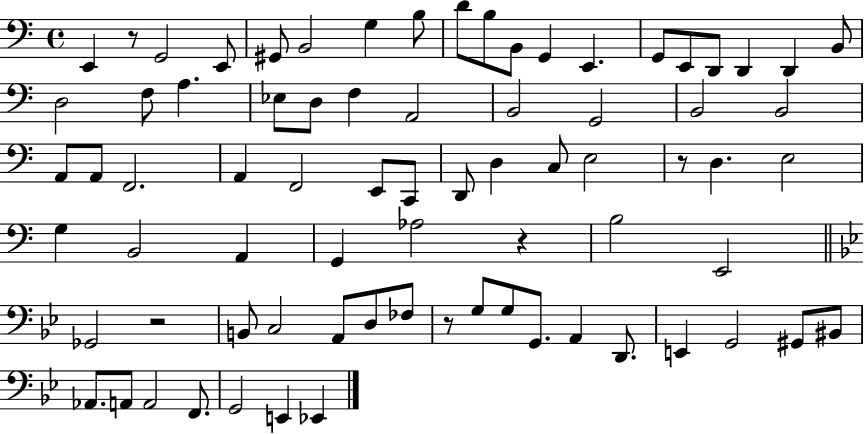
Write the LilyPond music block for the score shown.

{
  \clef bass
  \time 4/4
  \defaultTimeSignature
  \key c \major
  e,4 r8 g,2 e,8 | gis,8 b,2 g4 b8 | d'8 b8 b,8 g,4 e,4. | g,8 e,8 d,8 d,4 d,4 b,8 | \break d2 f8 a4. | ees8 d8 f4 a,2 | b,2 g,2 | b,2 b,2 | \break a,8 a,8 f,2. | a,4 f,2 e,8 c,8 | d,8 d4 c8 e2 | r8 d4. e2 | \break g4 b,2 a,4 | g,4 aes2 r4 | b2 e,2 | \bar "||" \break \key g \minor ges,2 r2 | b,8 c2 a,8 d8 fes8 | r8 g8 g8 g,8. a,4 d,8. | e,4 g,2 gis,8 bis,8 | \break aes,8. a,8 a,2 f,8. | g,2 e,4 ees,4 | \bar "|."
}